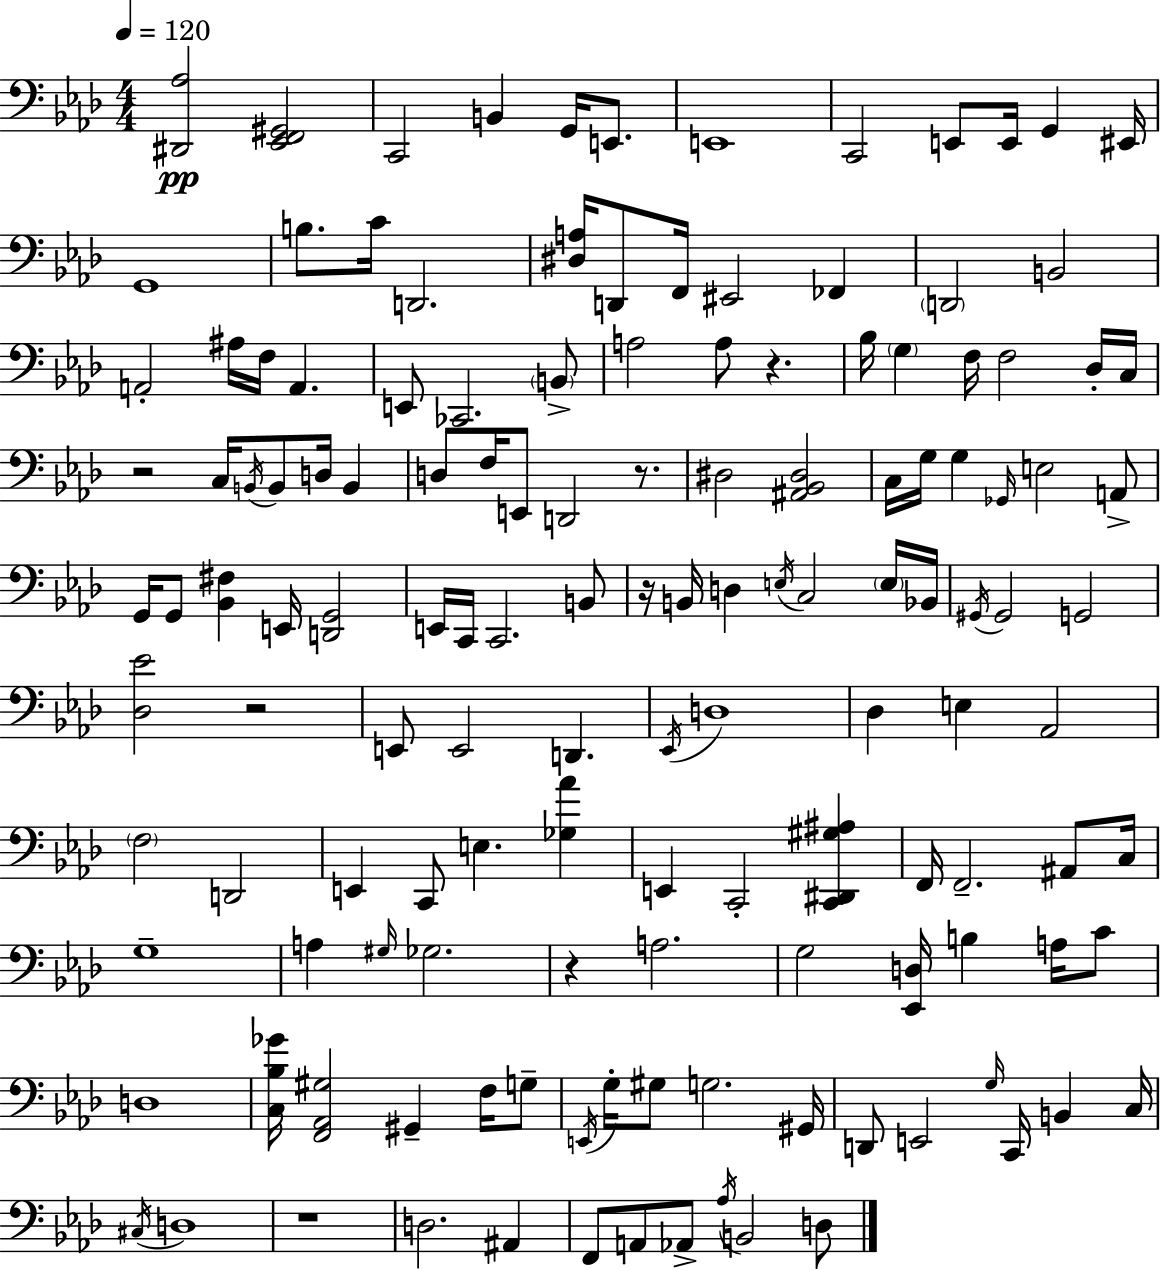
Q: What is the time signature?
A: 4/4